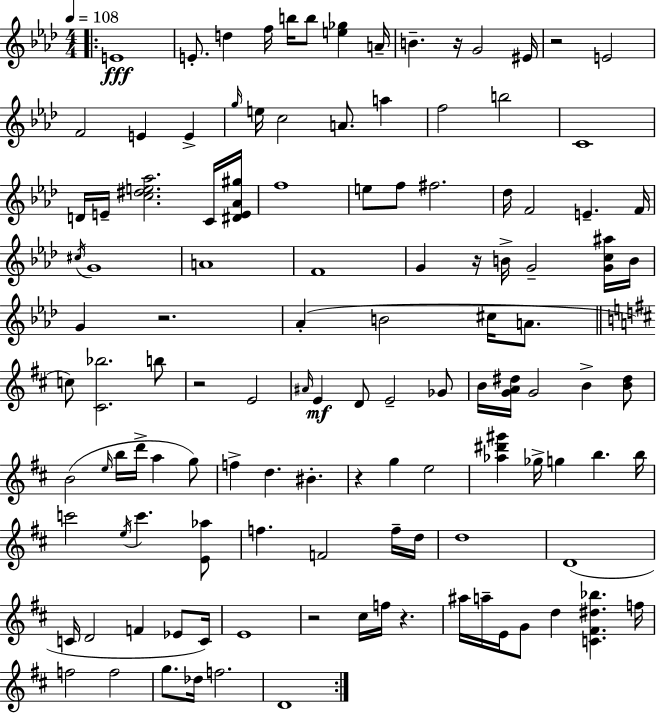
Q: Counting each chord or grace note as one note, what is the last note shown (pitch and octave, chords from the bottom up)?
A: D4